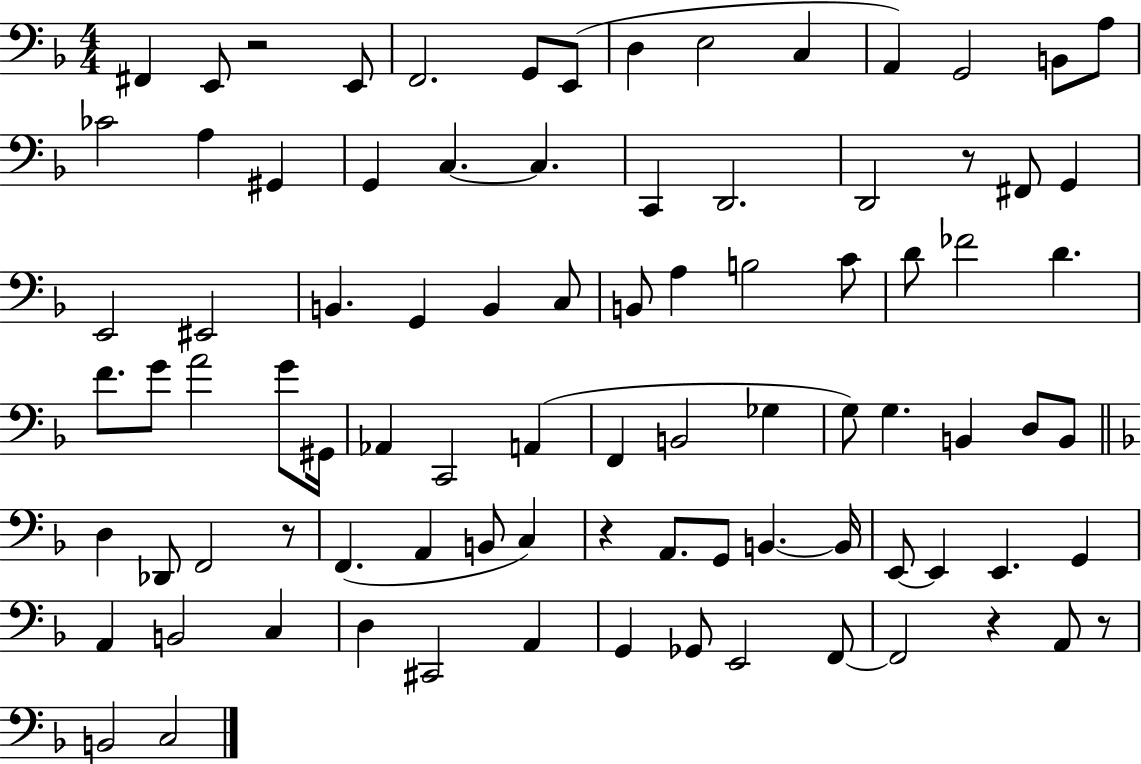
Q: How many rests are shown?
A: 6